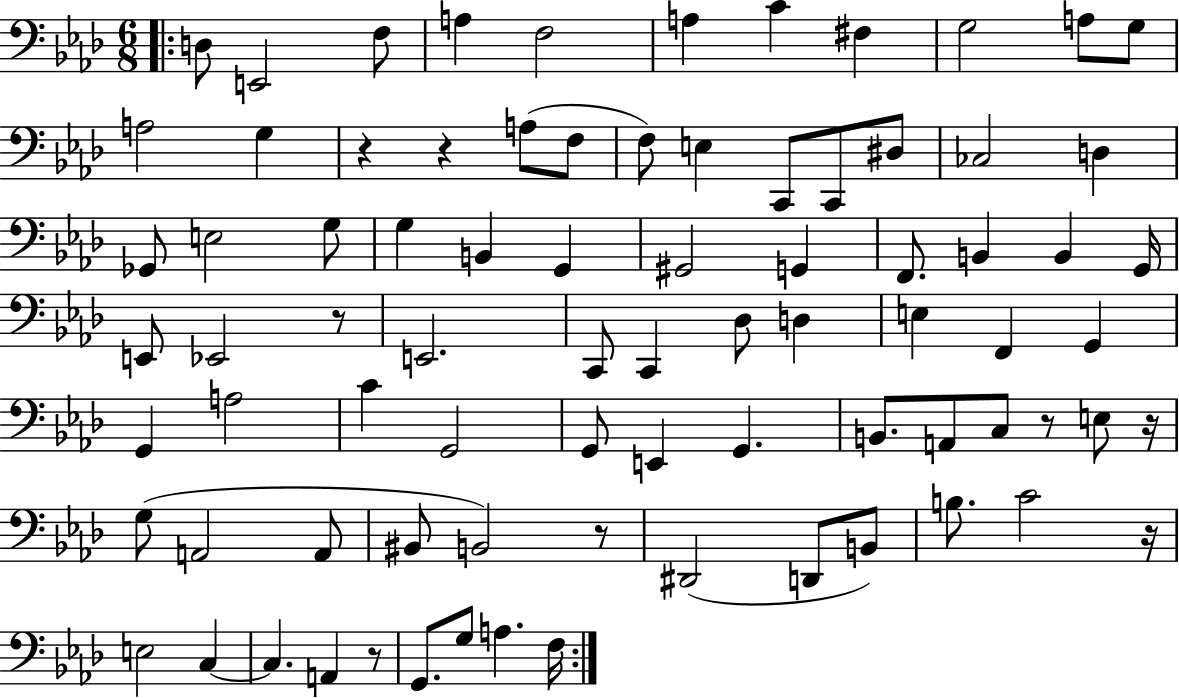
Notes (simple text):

D3/e E2/h F3/e A3/q F3/h A3/q C4/q F#3/q G3/h A3/e G3/e A3/h G3/q R/q R/q A3/e F3/e F3/e E3/q C2/e C2/e D#3/e Cb3/h D3/q Gb2/e E3/h G3/e G3/q B2/q G2/q G#2/h G2/q F2/e. B2/q B2/q G2/s E2/e Eb2/h R/e E2/h. C2/e C2/q Db3/e D3/q E3/q F2/q G2/q G2/q A3/h C4/q G2/h G2/e E2/q G2/q. B2/e. A2/e C3/e R/e E3/e R/s G3/e A2/h A2/e B#2/e B2/h R/e D#2/h D2/e B2/e B3/e. C4/h R/s E3/h C3/q C3/q. A2/q R/e G2/e. G3/e A3/q. F3/s